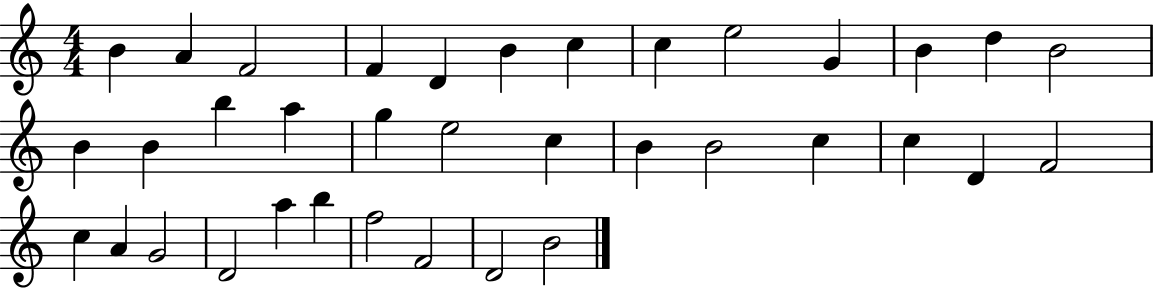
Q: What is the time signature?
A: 4/4